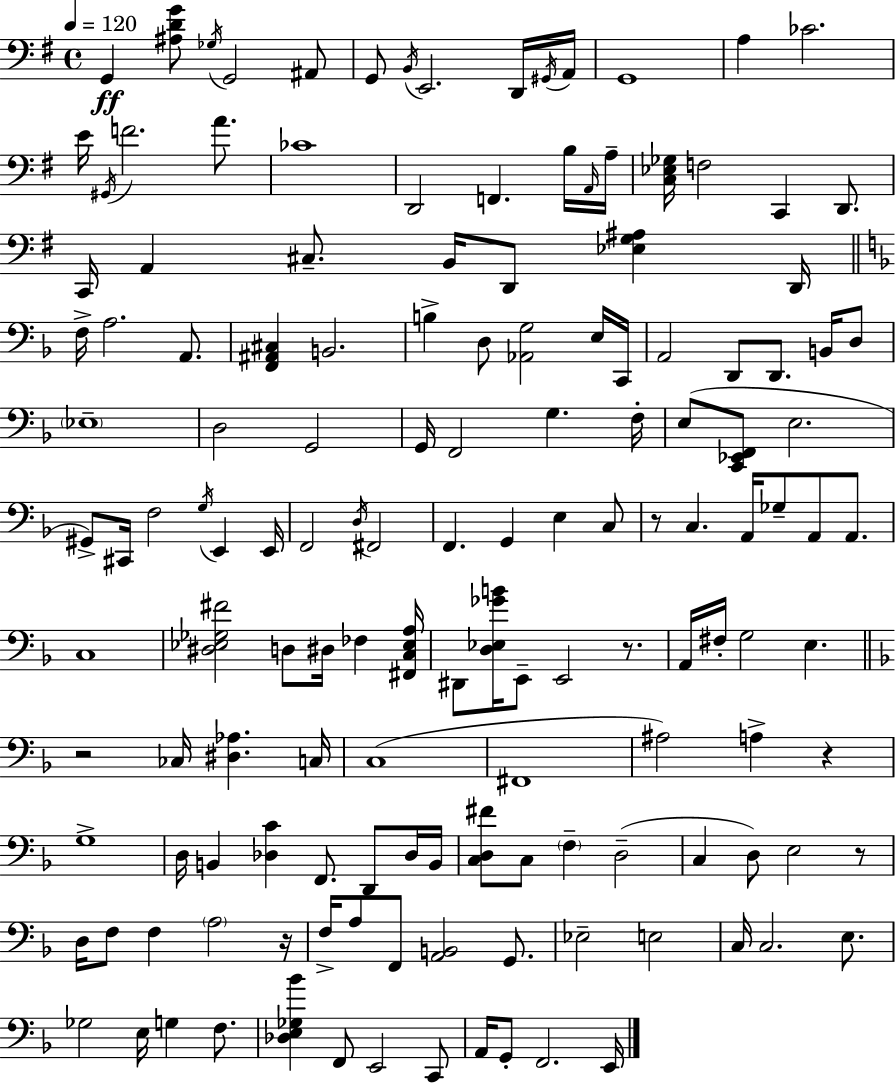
{
  \clef bass
  \time 4/4
  \defaultTimeSignature
  \key g \major
  \tempo 4 = 120
  g,4\ff <ais d' g'>8 \acciaccatura { ges16 } g,2 ais,8 | g,8 \acciaccatura { b,16 } e,2. d,16 \acciaccatura { gis,16 } a,16 | g,1 | a4 ces'2. | \break e'16 \acciaccatura { gis,16 } f'2. a'8. | ces'1 | d,2 f,4. b16 \grace { a,16 } a16-- | <c ees ges>16 f2 c,4 d,8. | \break c,16 a,4 cis8.-- b,16 d,8 <ees g ais>4 d,16 | \bar "||" \break \key f \major f16-> a2. a,8. | <f, ais, cis>4 b,2. | b4-> d8 <aes, g>2 e16 c,16 | a,2 d,8 d,8. b,16 d8 | \break \parenthesize ees1-- | d2 g,2 | g,16 f,2 g4. f16-. | e8( <c, ees, f,>8 e2. | \break gis,8->) cis,16 f2 \acciaccatura { g16 } e,4 e,16 | f,2 \acciaccatura { d16 } fis,2 | f,4. g,4 e4 c8 | r8 c4. a,16 ges8-- a,8 a,8. | \break c1 | <dis ees ges fis'>2 d8 dis16 fes4 <fis, c ees a>16 | dis,8 <d ees ges' b'>16 e,8-- e,2 r8. | a,16 fis16-. g2 e4. | \break \bar "||" \break \key f \major r2 ces16 <dis aes>4. c16 | c1( | fis,1 | ais2) a4-> r4 | \break g1-> | d16 b,4 <des c'>4 f,8. d,8 des16 b,16 | <c d fis'>8 c8 \parenthesize f4-- d2--( | c4 d8) e2 r8 | \break d16 f8 f4 \parenthesize a2 r16 | f16-> a8 f,8 <a, b,>2 g,8. | ees2-- e2 | c16 c2. e8. | \break ges2 e16 g4 f8. | <des e ges bes'>4 f,8 e,2 c,8 | a,16 g,8-. f,2. e,16 | \bar "|."
}